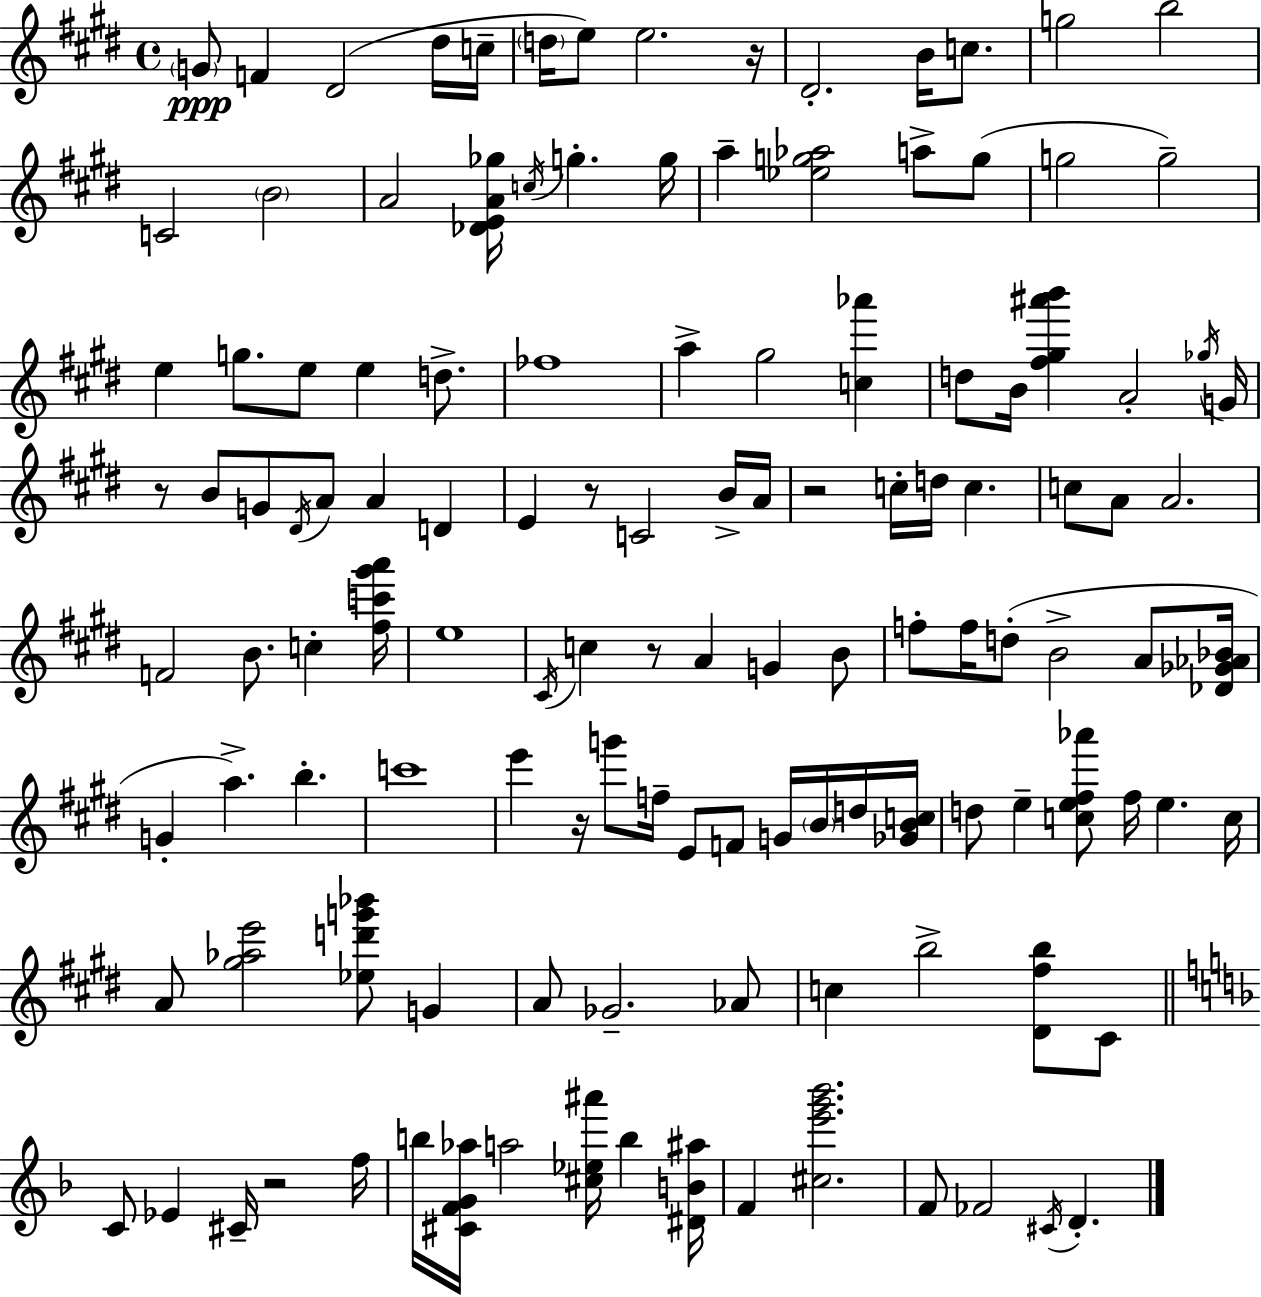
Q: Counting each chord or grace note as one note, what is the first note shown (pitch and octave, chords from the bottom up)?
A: G4